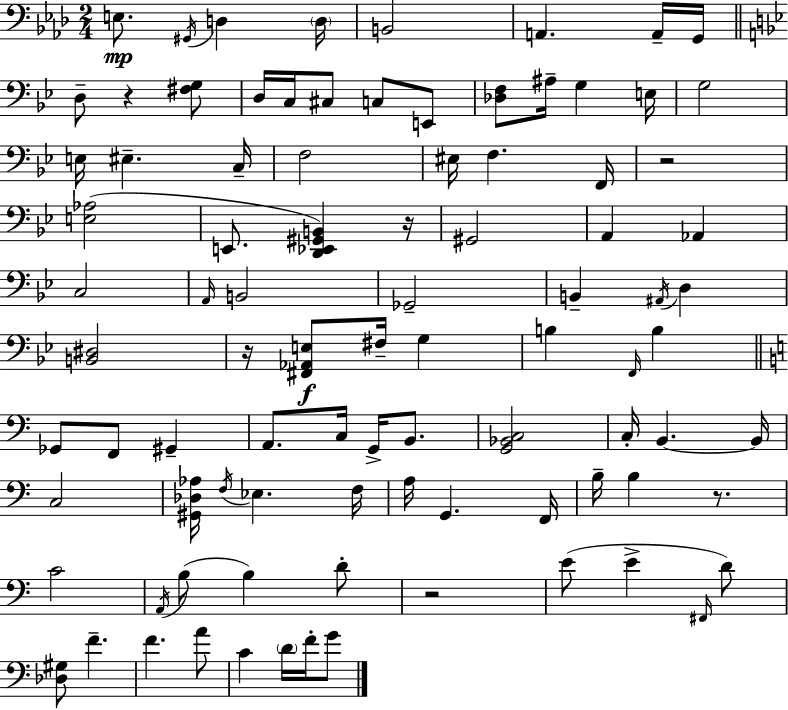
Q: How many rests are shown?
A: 6